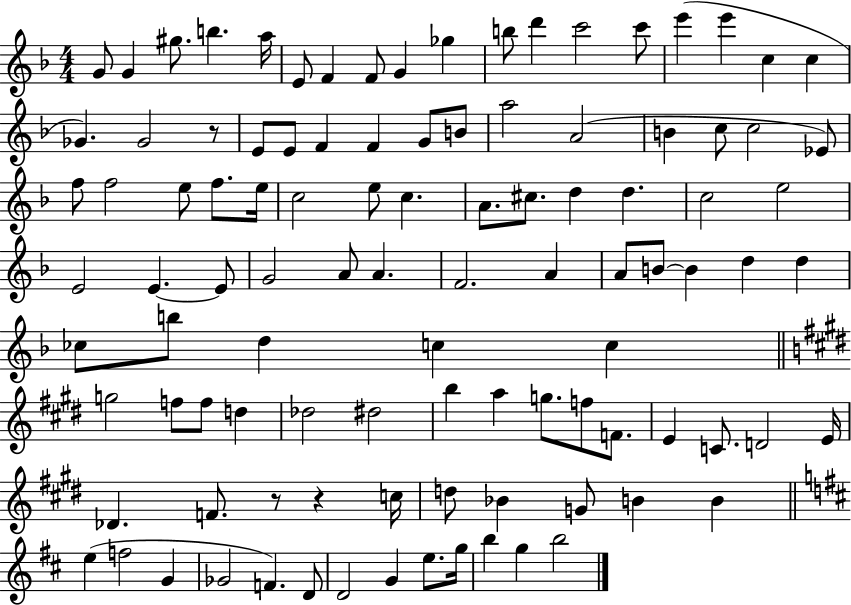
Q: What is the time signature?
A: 4/4